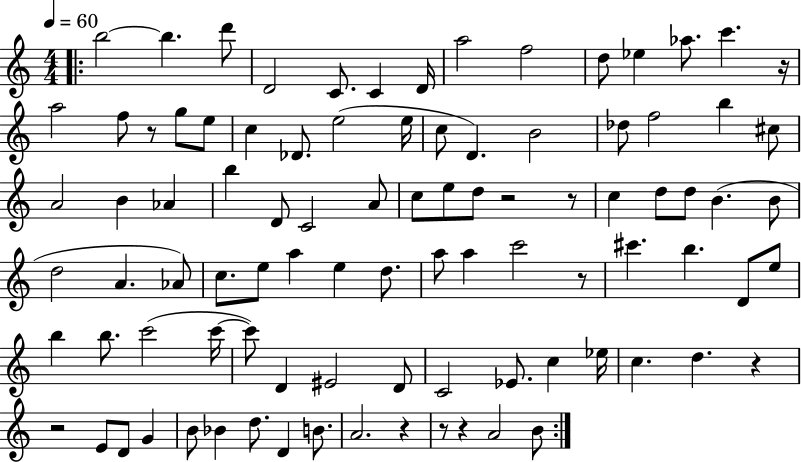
B5/h B5/q. D6/e D4/h C4/e. C4/q D4/s A5/h F5/h D5/e Eb5/q Ab5/e. C6/q. R/s A5/h F5/e R/e G5/e E5/e C5/q Db4/e. E5/h E5/s C5/e D4/q. B4/h Db5/e F5/h B5/q C#5/e A4/h B4/q Ab4/q B5/q D4/e C4/h A4/e C5/e E5/e D5/e R/h R/e C5/q D5/e D5/e B4/q. B4/e D5/h A4/q. Ab4/e C5/e. E5/e A5/q E5/q D5/e. A5/e A5/q C6/h R/e C#6/q. B5/q. D4/e E5/e B5/q B5/e. C6/h C6/s C6/e D4/q E#4/h D4/e C4/h Eb4/e. C5/q Eb5/s C5/q. D5/q. R/q R/h E4/e D4/e G4/q B4/e Bb4/q D5/e. D4/q B4/e. A4/h. R/q R/e R/q A4/h B4/e